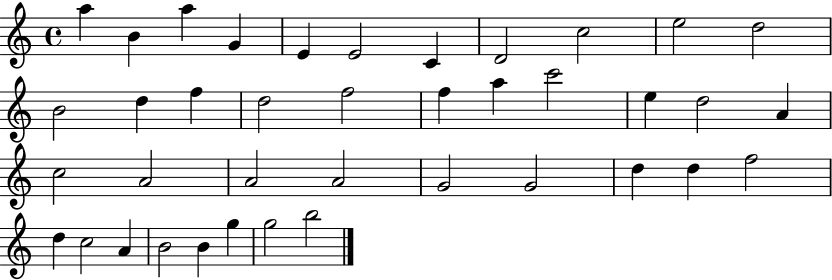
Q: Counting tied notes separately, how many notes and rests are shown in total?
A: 39